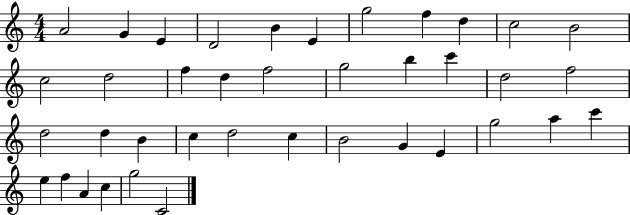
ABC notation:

X:1
T:
M:4/4
L:1/8
K:C
A4 G2 E2 | D4 B2 E2 | g4 f2 d2 | c4 B4 |
c4 d4 | f2 d2 f4 | g4 b2 c'2 | d4 f4 |
d4 d2 B2 | c2 d4 c2 | B4 G2 E2 | g4 a2 c'2 |
e2 f2 A2 c2 | g4 C4 |]